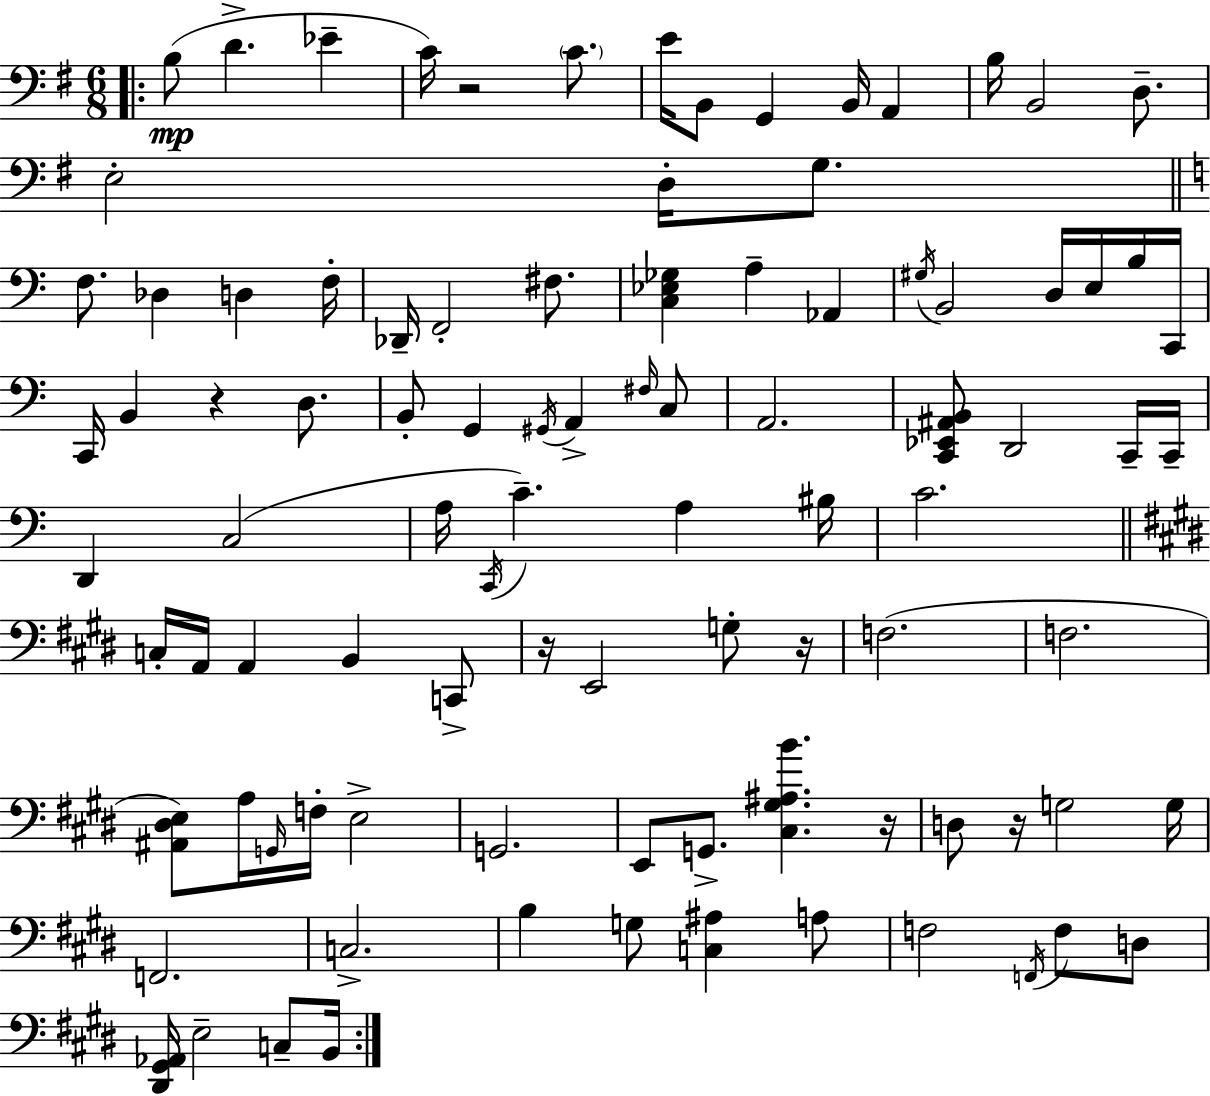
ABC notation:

X:1
T:
M:6/8
L:1/8
K:Em clef=bass
|: (!mp!B, !accent!D3 !tenuto!_E2 | C/2) z4 C3/2 | E/2 B,, G,,2 B,,/2 A,,2 | B,/2 B,,4 !tenuto!D,3/2 |
.E,4 .D,/2 G,3/2 ||
K:C clef=bass
F,3/2 _D,2 =D,2 .F,/2 | !tenuto!_D,,/2 .F,,4 ^F,3/2 | [C,_E,_G,]2 !tenuto!A,2 _A,,2 | {/^G,/2} B,,4 D,/2 E,/2 B,/2 C,,/2 |
C,,/2 B,,2 z2 D,3/2 | .B,, G,,2 {/^G,,/2} !accent!A,,2 {^F,/2} C, | A,,6 | [C,,_E,,^A,,B,,] D,,4 !tenuto!C,,/2 !tenuto!C,,/2 |
D,,2 (C,4 | A,/2 {/C,,/2} !tenuto!C3) A,2 ^B,/2 | C6 ||
K:E clef=bass
.=C,/2 A,,/2 A,,2 B,,2 !accent!=C,, | z/2 E,,4 .=G, z/2 | (=F,6 | =F,6 |
[^A,,D,E,]) =A,/2 {=G,,/2} .=F,/2 !accent!E,4 | =G,,6 | E,, !accent!=G,,3/2 [C,^G,^A,B]3 z/2 | =D, z/2 =G,4 =G,/2 |
=F,,6 | !accent!=C,6 | B,2 =G, [=C,^A,]2 =A, | =F,4 {/=F,,/2} =F, =D, |
[D,,G,,_A,,]/2 !tenuto!E,4 !tenuto!=C, B,,/2 :|